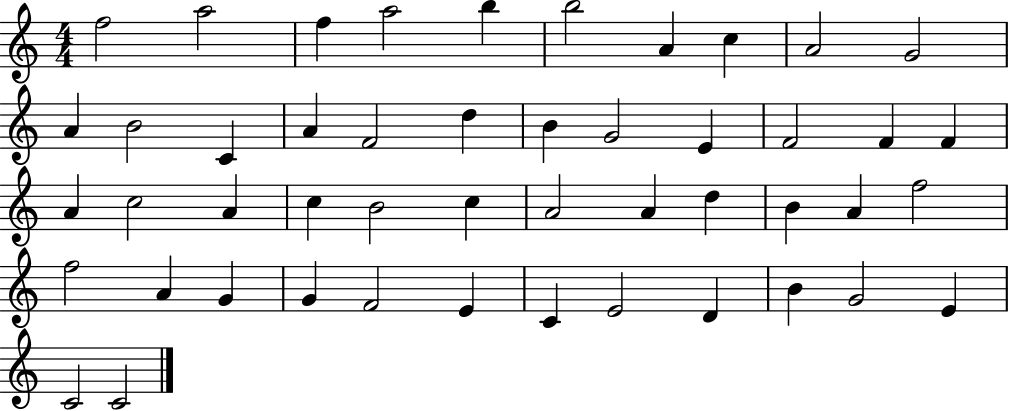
{
  \clef treble
  \numericTimeSignature
  \time 4/4
  \key c \major
  f''2 a''2 | f''4 a''2 b''4 | b''2 a'4 c''4 | a'2 g'2 | \break a'4 b'2 c'4 | a'4 f'2 d''4 | b'4 g'2 e'4 | f'2 f'4 f'4 | \break a'4 c''2 a'4 | c''4 b'2 c''4 | a'2 a'4 d''4 | b'4 a'4 f''2 | \break f''2 a'4 g'4 | g'4 f'2 e'4 | c'4 e'2 d'4 | b'4 g'2 e'4 | \break c'2 c'2 | \bar "|."
}